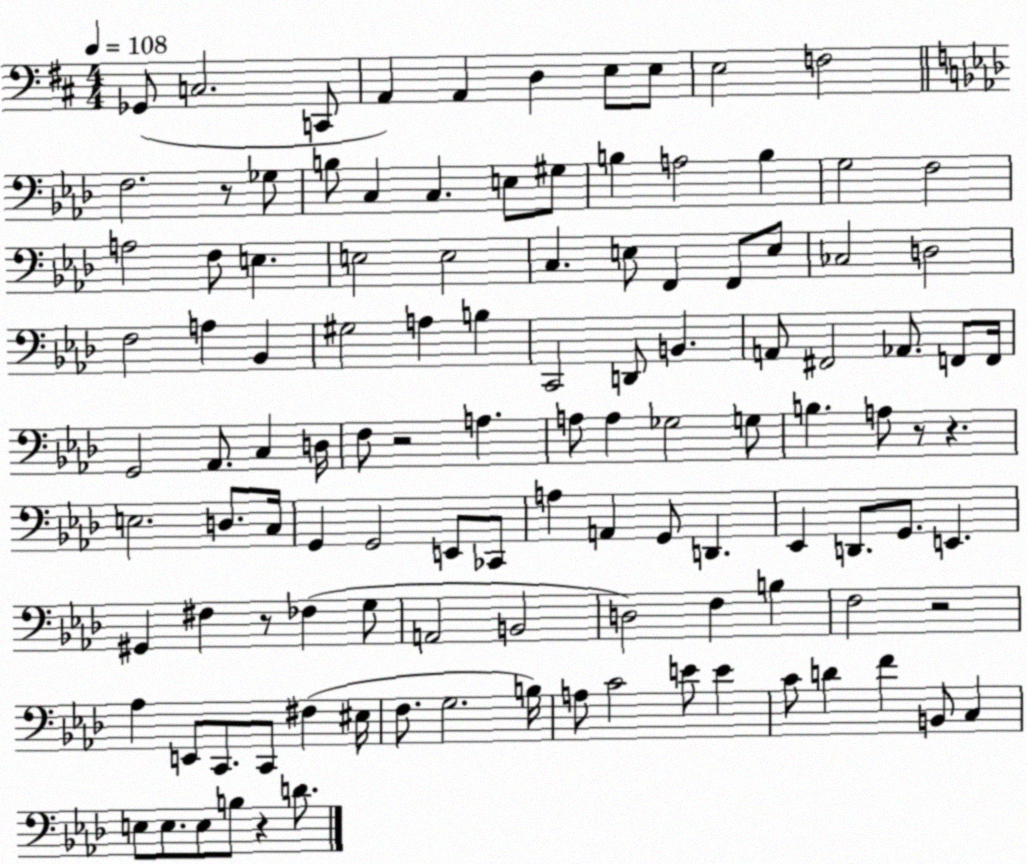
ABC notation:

X:1
T:
M:4/4
L:1/8
Q:1/4=108
K:D clef=bass
(_G,, =C,6 =C,, | A,,2) A,,2 D,2 E, E, | E,4 =F,4 ||
K:Fm clef=bass
F,6 z _G, | =B, C,2 C,3 =E, ^G, | =B,2 =A,4 =B,2 | G,4 F,4 |
=A,4 F, =E,3 | =E,4 =E,4 | C,3 =E, F,,2 F,, =E, | _C,4 =D,4 |
F,4 =A,2 B,,2 | ^G,4 =A,2 =B,2 | C,,4 =D,, =B,,3 | =A,, ^F,,4 _A,,3/2 =F,, =F,,/2 |
G,,4 A,,3/2 C,2 =D,/2 | F, z4 =A,3 | =A, =A,2 _G,4 =G, | =B,3 =A, z z3 |
=E,6 =D,3/2 C,/2 | G,,2 G,,4 =E,, _C,, | =A,2 =A,,2 G,, =D,,3 | E,,2 =D,,3/2 G,,3/2 =E,,3 |
^G,,2 ^F,2 z (_F,2 =G, | =A,,4 =B,,4 | =D,4) F,2 =B,2 | F,4 z4 |
A,2 =E,, C,,3/2 C,, (^F,2 ^E,/2 | F,3/2 G,6 =B,/2) | =A, C4 =E =E2 | C =D2 F2 =B,, C,2 |
=E, =E,3/2 =E, =B, z2 =D3/2 |]